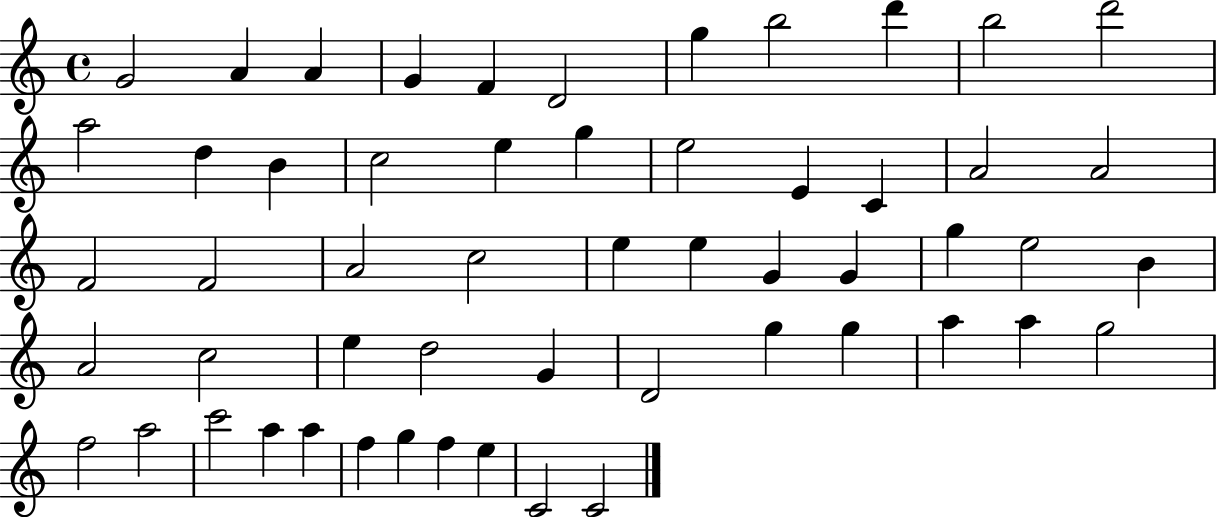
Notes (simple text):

G4/h A4/q A4/q G4/q F4/q D4/h G5/q B5/h D6/q B5/h D6/h A5/h D5/q B4/q C5/h E5/q G5/q E5/h E4/q C4/q A4/h A4/h F4/h F4/h A4/h C5/h E5/q E5/q G4/q G4/q G5/q E5/h B4/q A4/h C5/h E5/q D5/h G4/q D4/h G5/q G5/q A5/q A5/q G5/h F5/h A5/h C6/h A5/q A5/q F5/q G5/q F5/q E5/q C4/h C4/h